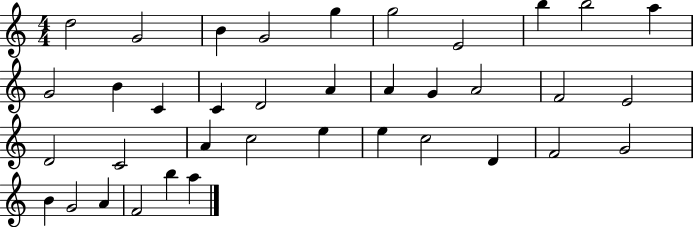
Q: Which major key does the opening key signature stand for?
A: C major